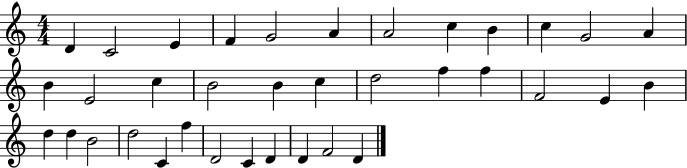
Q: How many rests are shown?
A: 0